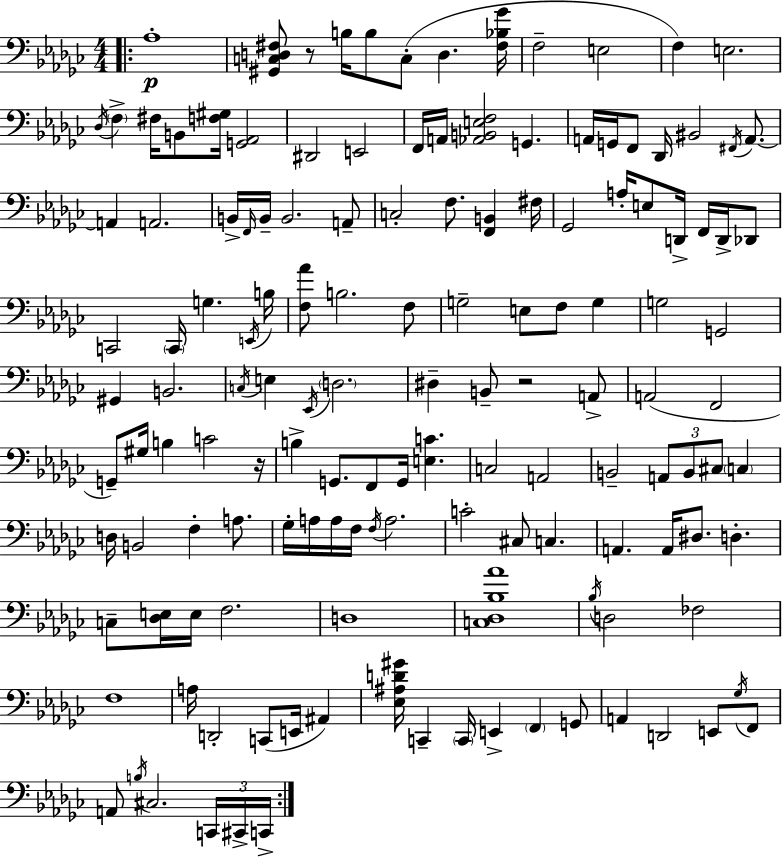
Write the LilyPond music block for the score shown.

{
  \clef bass
  \numericTimeSignature
  \time 4/4
  \key ees \minor
  \repeat volta 2 { \bar ".|:" aes1-.\p | <gis, c d fis>8 r8 b16 b8 c8-.( d4. <fis bes ges'>16 | f2-- e2 | f4) e2. | \break \acciaccatura { des16 } \parenthesize f4-> fis16 b,8 <f gis>16 <g, aes,>2 | dis,2 e,2 | f,16 a,16 <aes, b, e f>2 g,4. | a,16 g,16 f,8 des,16 bis,2 \acciaccatura { fis,16 } a,8.~ | \break a,4 a,2. | b,16-> \grace { f,16 } b,16-- b,2. a,8-- | c2-. f8. <f, b,>4 fis16 | ges,2 a16-. e8 d,16-> f,16 d,16-> des,8 | \break c,2 \parenthesize c,16 g4. \acciaccatura { e,16 } b16 | <f aes'>8 b2. f8 | g2-- e8 f8 g4 | g2 g,2 | \break gis,4 b,2. | \acciaccatura { c16 } e4 \acciaccatura { ees,16 } \parenthesize d2. | dis4-- b,8-- r2 a,8-> | a,2( f,2 | \break g,8--) gis16 b4 c'2 r16 | b4-> g,8. f,8 g,16 <e c'>4. | c2 a,2 | b,2-- \tuplet 3/2 { a,8 b,8 cis8 } \parenthesize c4 | \break d16 b,2 f4-. a8. | ges16-. a16 a16 f16 \acciaccatura { f16 } a2. | c'2-. cis8 c4. | a,4. a,16 dis8. d4.-. | \break c8-- <des e>16 e16 f2. | d1 | <c des bes aes'>1 | \acciaccatura { bes16 } d2 fes2 | \break f1 | a16 d,2-. c,8( e,16 ais,4) | <ees ais d' gis'>16 c,4-- \parenthesize c,16 e,4-> \parenthesize f,4 g,8 | a,4 d,2 e,8 \acciaccatura { ges16 } f,8 | \break a,8 \acciaccatura { b16 } cis2. \tuplet 3/2 { c,16 cis,16-> c,16-> } | }
}